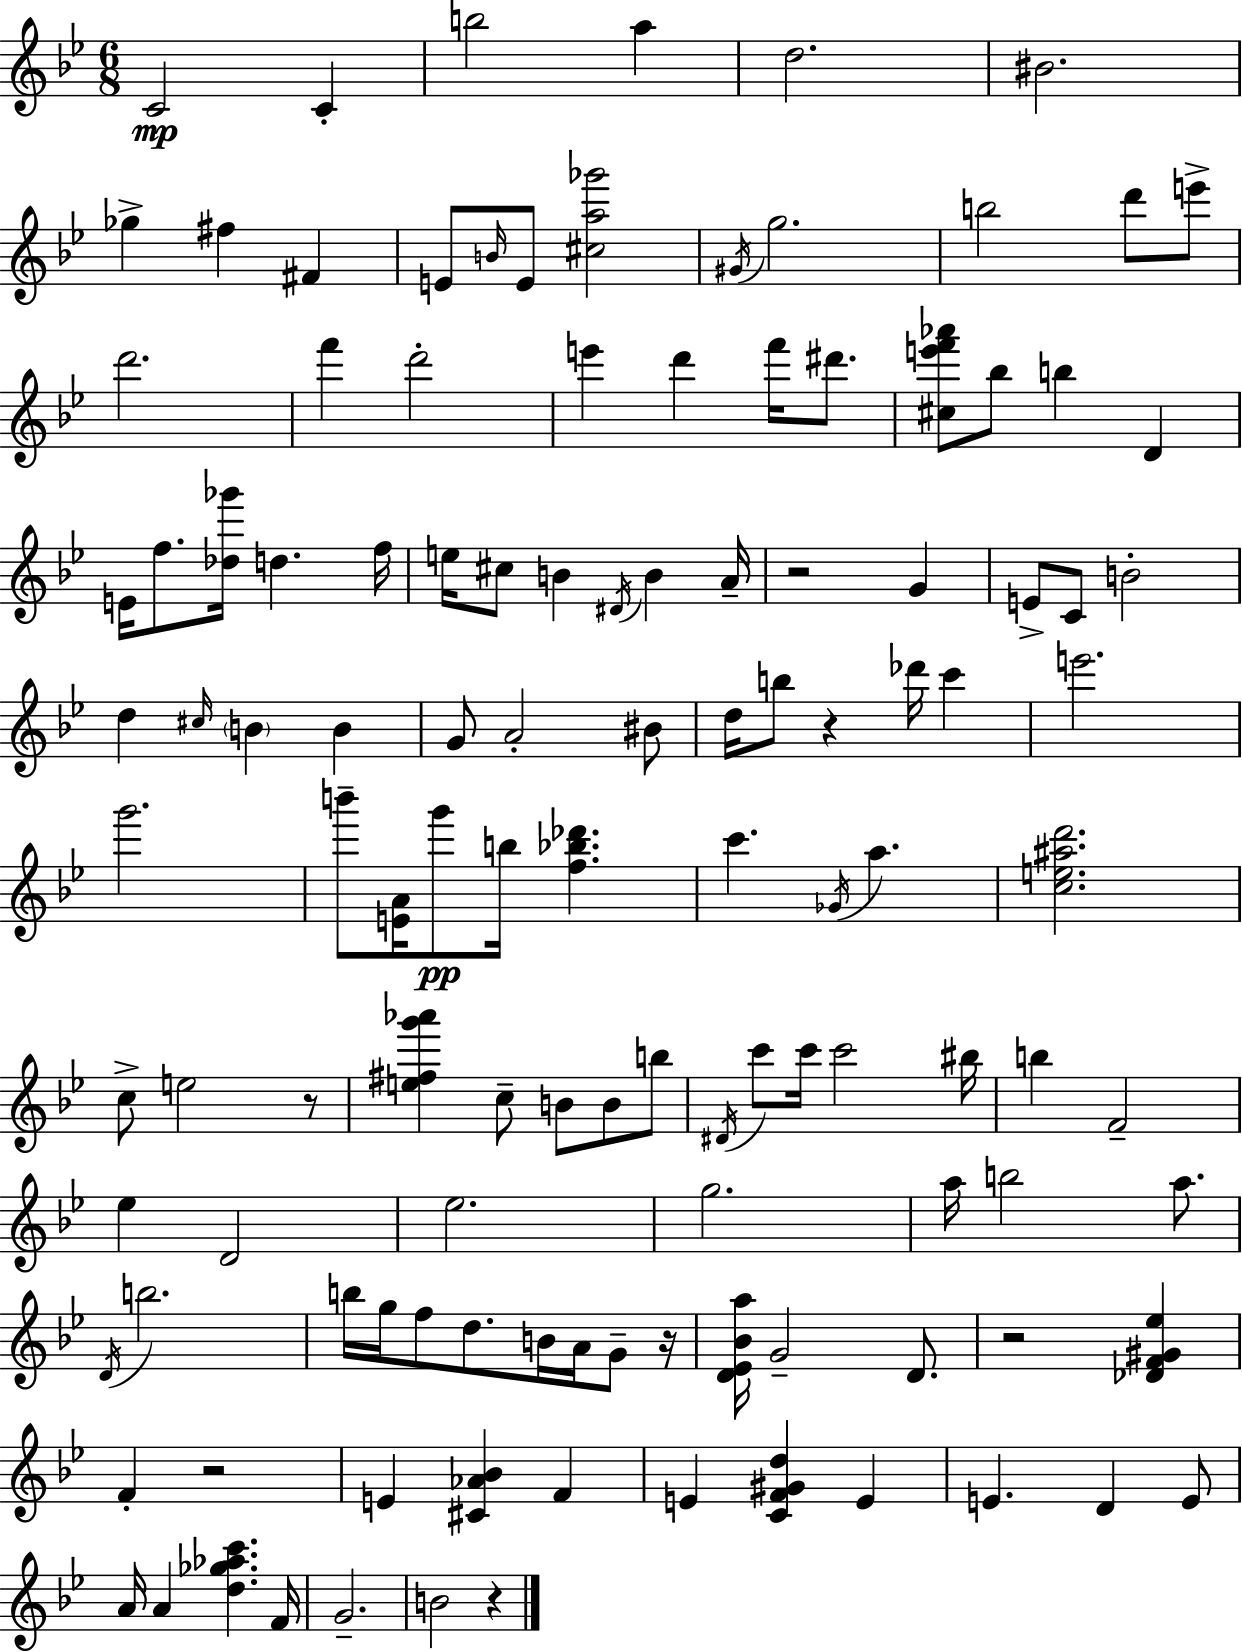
{
  \clef treble
  \numericTimeSignature
  \time 6/8
  \key g \minor
  c'2\mp c'4-. | b''2 a''4 | d''2. | bis'2. | \break ges''4-> fis''4 fis'4 | e'8 \grace { b'16 } e'8 <cis'' a'' ges'''>2 | \acciaccatura { gis'16 } g''2. | b''2 d'''8 e'''8-> | \break d'''2. | f'''4 d'''2-. | e'''4 d'''4 f'''16 dis'''8. | <cis'' e''' f''' aes'''>8 bes''8 b''4 d'4 | \break e'16 f''8. <des'' ges'''>16 d''4. f''16 | e''16 cis''8 b'4 \acciaccatura { dis'16 } b'4 a'16-- | r2 g'4 | e'8-> c'8 b'2-. | \break d''4 \grace { cis''16 } \parenthesize b'4 b'4 | g'8 a'2-. bis'8 | d''16 b''8 r4 des'''16 c'''4 | e'''2. | \break g'''2. | b'''8-- <e' a'>16 g'''8\pp b''16 <f'' bes'' des'''>4. | c'''4. \acciaccatura { ges'16 } a''4. | <c'' e'' ais'' d'''>2. | \break c''8-> e''2 r8 | <e'' fis'' g''' aes'''>4 c''8-- b'8 b'8 b''8 | \acciaccatura { dis'16 } c'''8 c'''16 c'''2 bis''16 | b''4 f'2-- | \break ees''4 d'2 | ees''2. | g''2. | a''16 b''2 a''8. | \break \acciaccatura { d'16 } b''2. | b''16 g''16 f''8 d''8. b'16 a'16 g'8-- r16 | <d' ees' bes' a''>16 g'2-- d'8. | r2 <des' f' gis' ees''>4 | \break f'4-. r2 | e'4 <cis' aes' bes'>4 f'4 | e'4 <c' f' gis' d''>4 e'4 | e'4. d'4 e'8 | \break a'16 a'4 <d'' ges'' aes'' c'''>4. f'16 | g'2.-- | b'2 r4 | \bar "|."
}